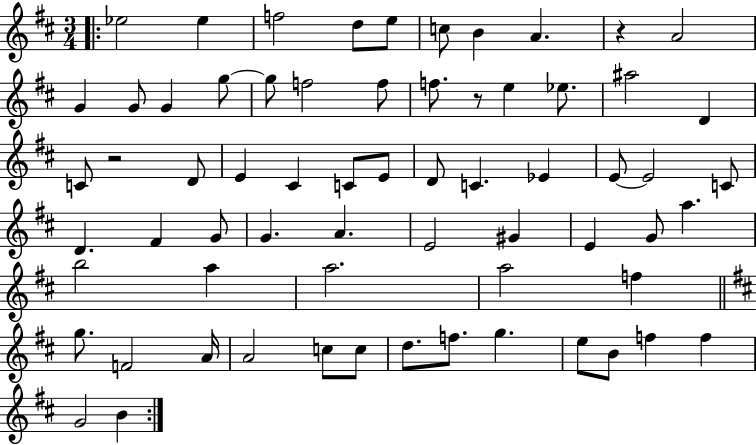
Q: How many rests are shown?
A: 3